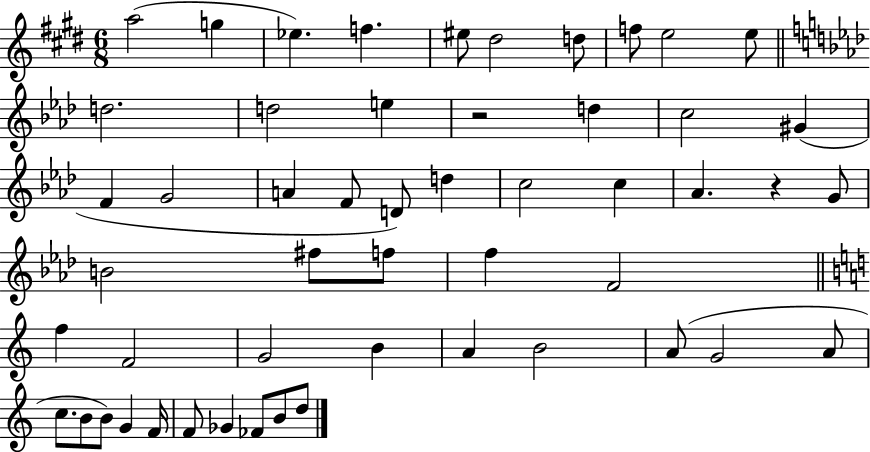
{
  \clef treble
  \numericTimeSignature
  \time 6/8
  \key e \major
  a''2( g''4 | ees''4.) f''4. | eis''8 dis''2 d''8 | f''8 e''2 e''8 | \break \bar "||" \break \key aes \major d''2. | d''2 e''4 | r2 d''4 | c''2 gis'4( | \break f'4 g'2 | a'4 f'8 d'8) d''4 | c''2 c''4 | aes'4. r4 g'8 | \break b'2 fis''8 f''8 | f''4 f'2 | \bar "||" \break \key a \minor f''4 f'2 | g'2 b'4 | a'4 b'2 | a'8( g'2 a'8 | \break c''8. b'8 b'8) g'4 f'16 | f'8 ges'4 fes'8 b'8 d''8 | \bar "|."
}